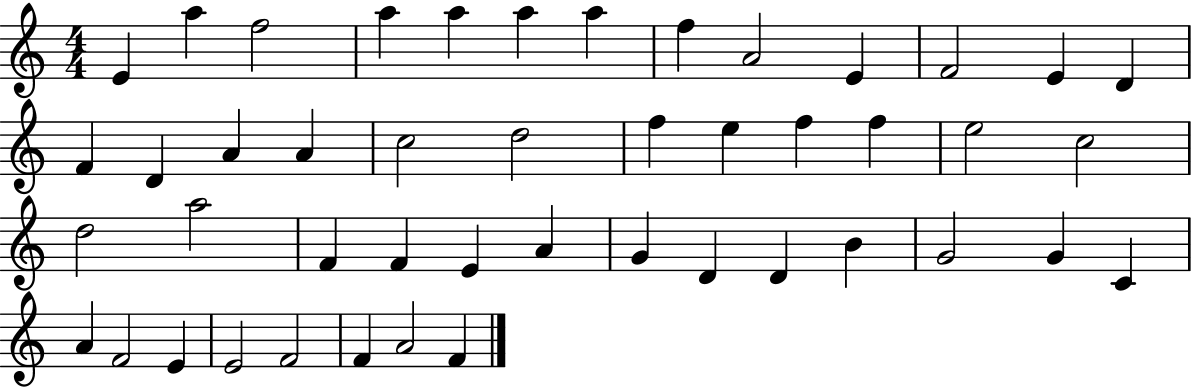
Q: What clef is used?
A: treble